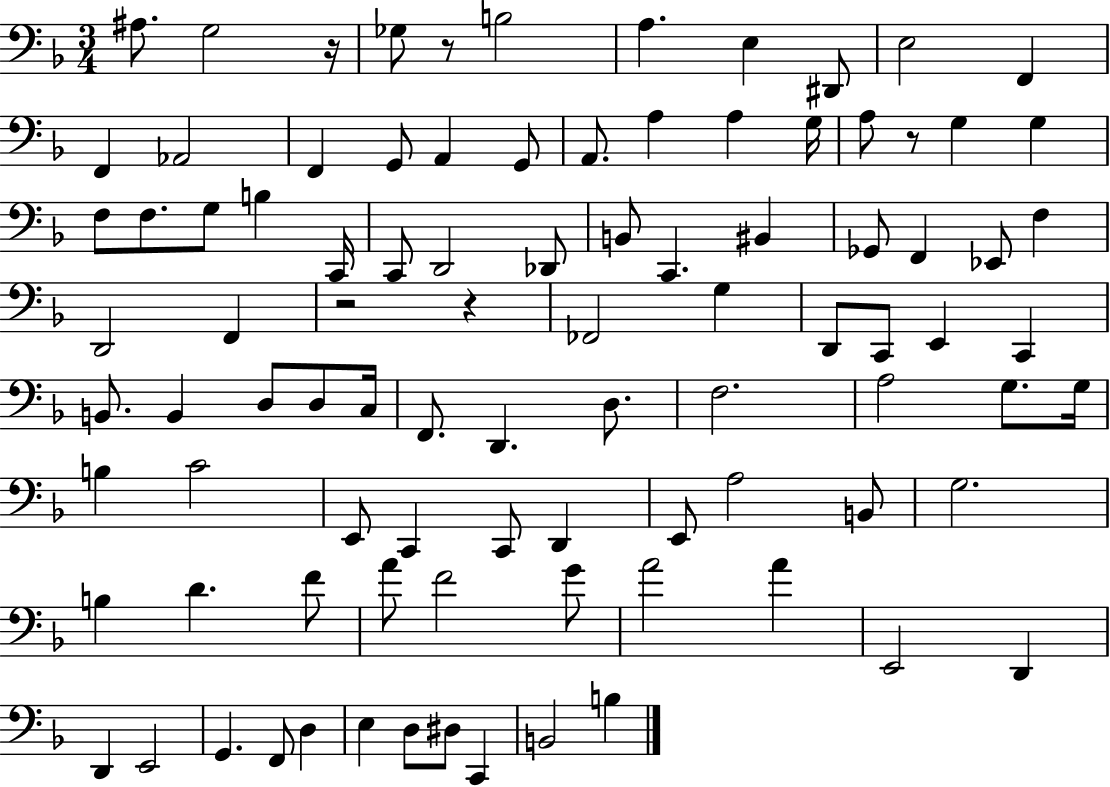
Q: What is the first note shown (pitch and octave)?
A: A#3